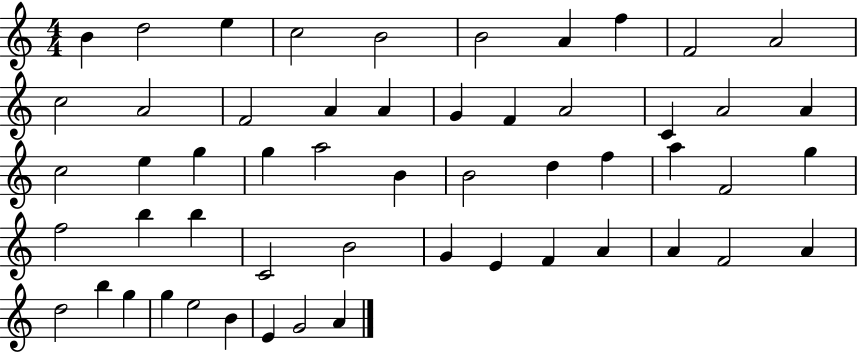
B4/q D5/h E5/q C5/h B4/h B4/h A4/q F5/q F4/h A4/h C5/h A4/h F4/h A4/q A4/q G4/q F4/q A4/h C4/q A4/h A4/q C5/h E5/q G5/q G5/q A5/h B4/q B4/h D5/q F5/q A5/q F4/h G5/q F5/h B5/q B5/q C4/h B4/h G4/q E4/q F4/q A4/q A4/q F4/h A4/q D5/h B5/q G5/q G5/q E5/h B4/q E4/q G4/h A4/q